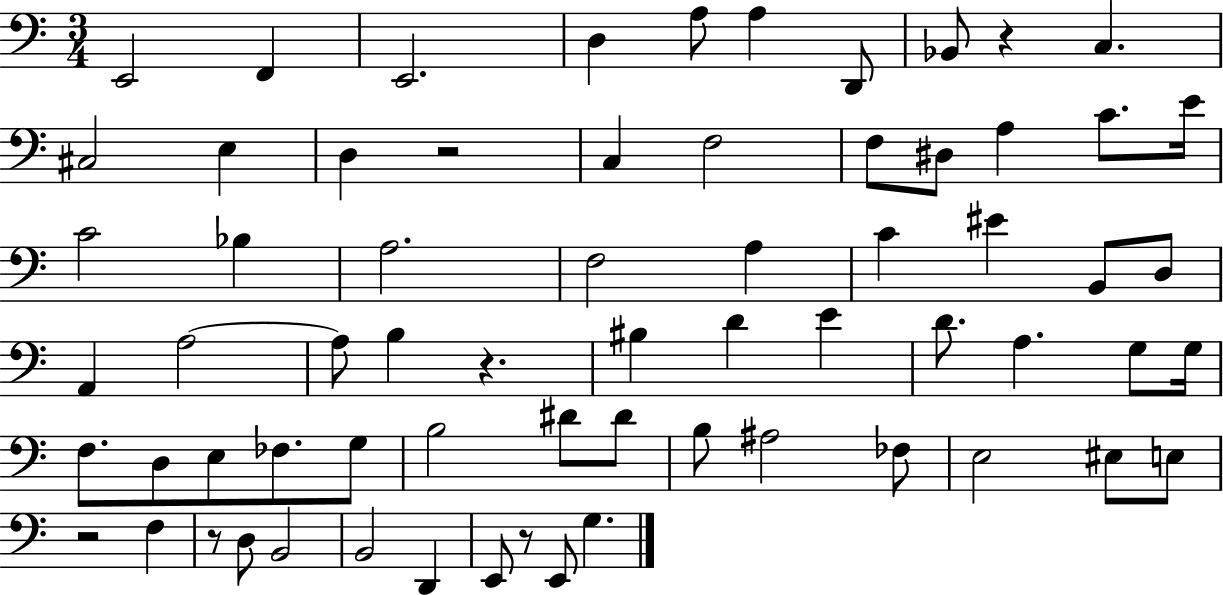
E2/h F2/q E2/h. D3/q A3/e A3/q D2/e Bb2/e R/q C3/q. C#3/h E3/q D3/q R/h C3/q F3/h F3/e D#3/e A3/q C4/e. E4/s C4/h Bb3/q A3/h. F3/h A3/q C4/q E#4/q B2/e D3/e A2/q A3/h A3/e B3/q R/q. B#3/q D4/q E4/q D4/e. A3/q. G3/e G3/s F3/e. D3/e E3/e Fb3/e. G3/e B3/h D#4/e D#4/e B3/e A#3/h Fb3/e E3/h E#3/e E3/e R/h F3/q R/e D3/e B2/h B2/h D2/q E2/e R/e E2/e G3/q.